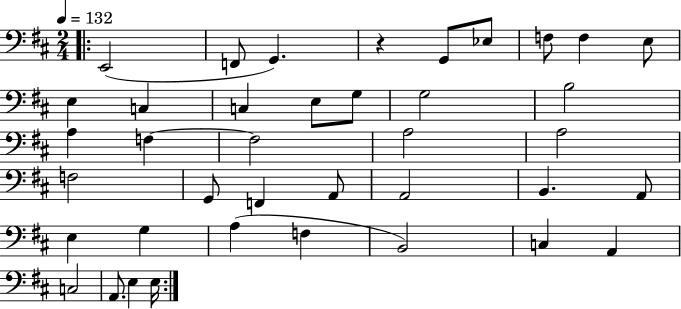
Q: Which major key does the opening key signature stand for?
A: D major